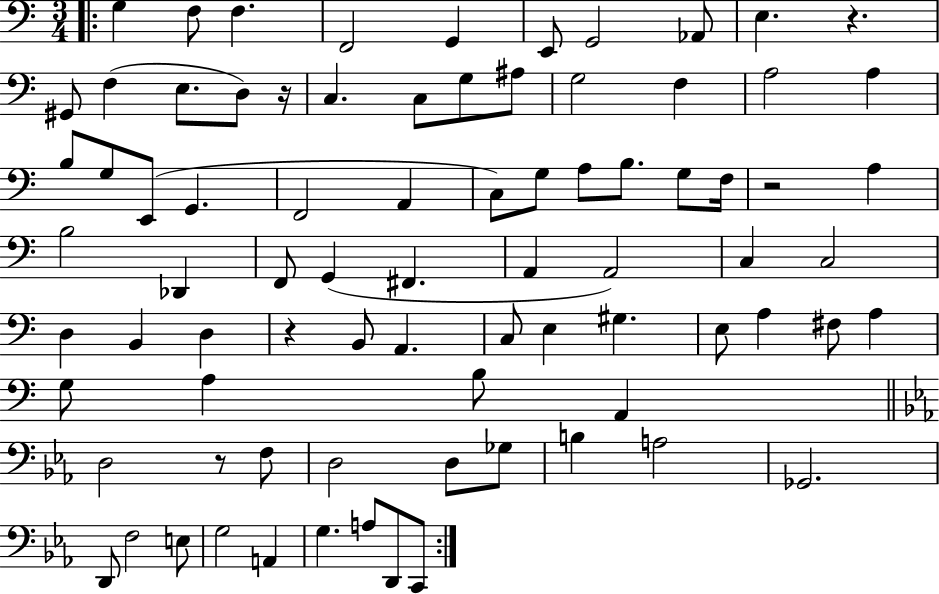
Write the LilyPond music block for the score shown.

{
  \clef bass
  \numericTimeSignature
  \time 3/4
  \key c \major
  \repeat volta 2 { \bar ".|:" g4 f8 f4. | f,2 g,4 | e,8 g,2 aes,8 | e4. r4. | \break gis,8 f4( e8. d8) r16 | c4. c8 g8 ais8 | g2 f4 | a2 a4 | \break b8 g8 e,8( g,4. | f,2 a,4 | c8) g8 a8 b8. g8 f16 | r2 a4 | \break b2 des,4 | f,8 g,4( fis,4. | a,4 a,2) | c4 c2 | \break d4 b,4 d4 | r4 b,8 a,4. | c8 e4 gis4. | e8 a4 fis8 a4 | \break g8 a4 b8 a,4 | \bar "||" \break \key c \minor d2 r8 f8 | d2 d8 ges8 | b4 a2 | ges,2. | \break d,8 f2 e8 | g2 a,4 | g4. a8 d,8 c,8 | }
}